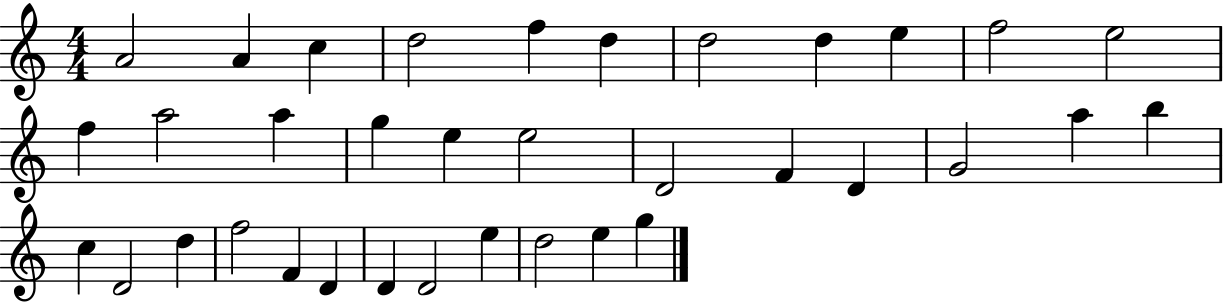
A4/h A4/q C5/q D5/h F5/q D5/q D5/h D5/q E5/q F5/h E5/h F5/q A5/h A5/q G5/q E5/q E5/h D4/h F4/q D4/q G4/h A5/q B5/q C5/q D4/h D5/q F5/h F4/q D4/q D4/q D4/h E5/q D5/h E5/q G5/q